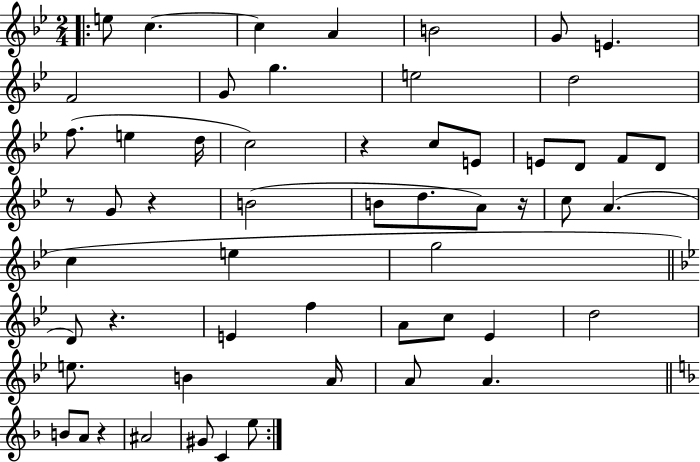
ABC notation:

X:1
T:
M:2/4
L:1/8
K:Bb
|: =e c3- | c2 A2 | =B4 | G =E3 |
F4 | G g3 | =e4 | d4 |
(f3/2 =e2 d/2 | c4) | z2 c =E | =E D F D |
z G z2 | (=B4 | =B d3/2 A) z/2 | c (A3 |
c2 =e2 | g4 ||
K:Bb
D) z3 | =E2 f2 | A c E2 | d4 |
=e3/2 =B2 A/2 | A A3 ||
K:F
=B A z2 | ^A4 | ^G C2 e :|